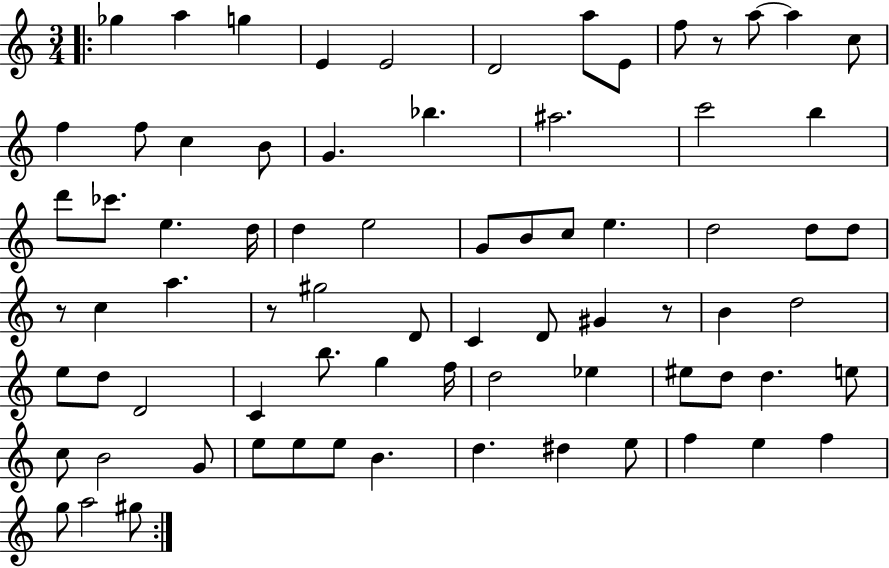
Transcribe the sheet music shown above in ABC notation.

X:1
T:
M:3/4
L:1/8
K:C
|: _g2 a2 =g2 | E2 E4 | D4 a E | f z a- a2 c |
f2 f c2 B | G3 _b3 | ^a6 | c'4 b2 |
d' _c'3/2 e3 d/2 | d2 e4 | G B c e3 | d4 d d |
z c2 a3 | z ^g4 D | C2 D ^G2 z | B2 d4 |
e d D4 | C2 b3/2 g2 f/2 | d4 _e2 | ^e d d3 =e |
c B4 G | e e e B3 | d3 ^d2 e | f2 e2 f2 |
g a4 ^g :|